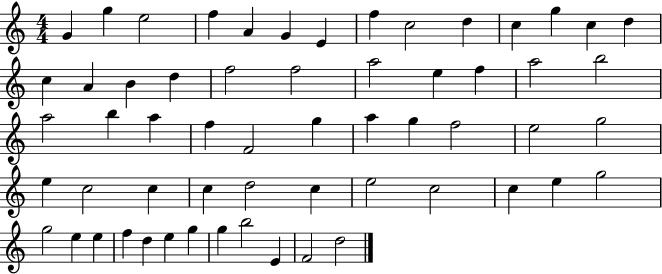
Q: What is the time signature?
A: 4/4